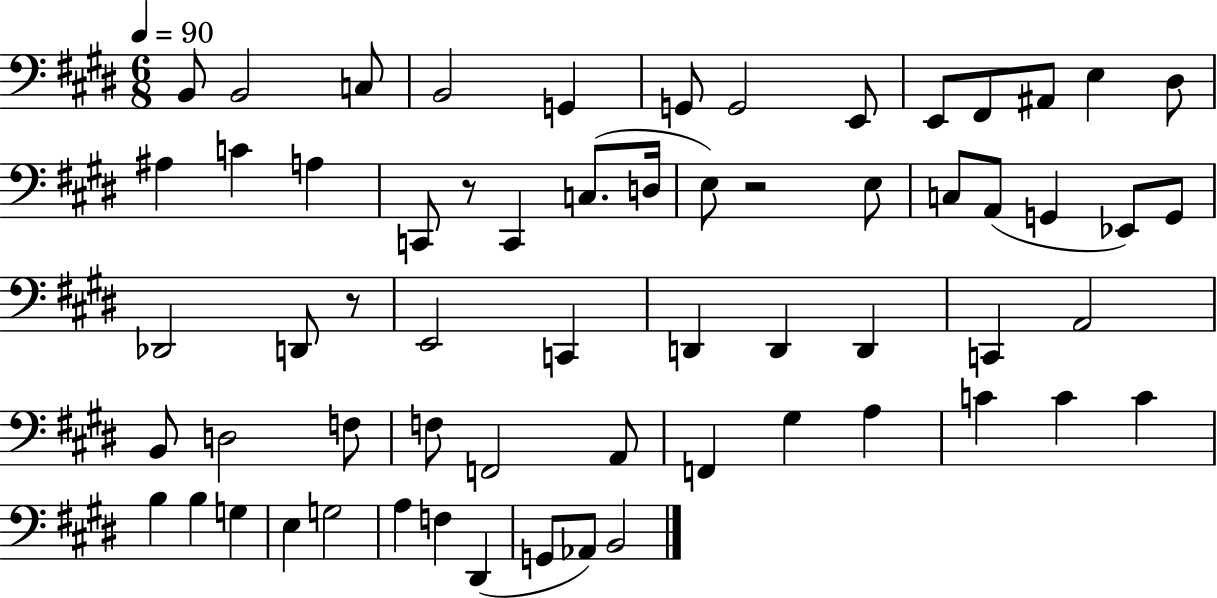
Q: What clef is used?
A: bass